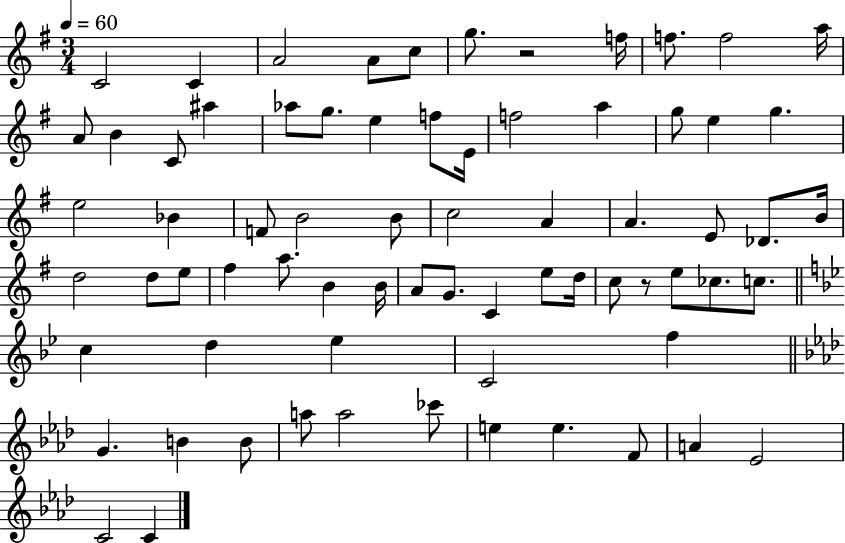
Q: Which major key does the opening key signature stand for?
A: G major